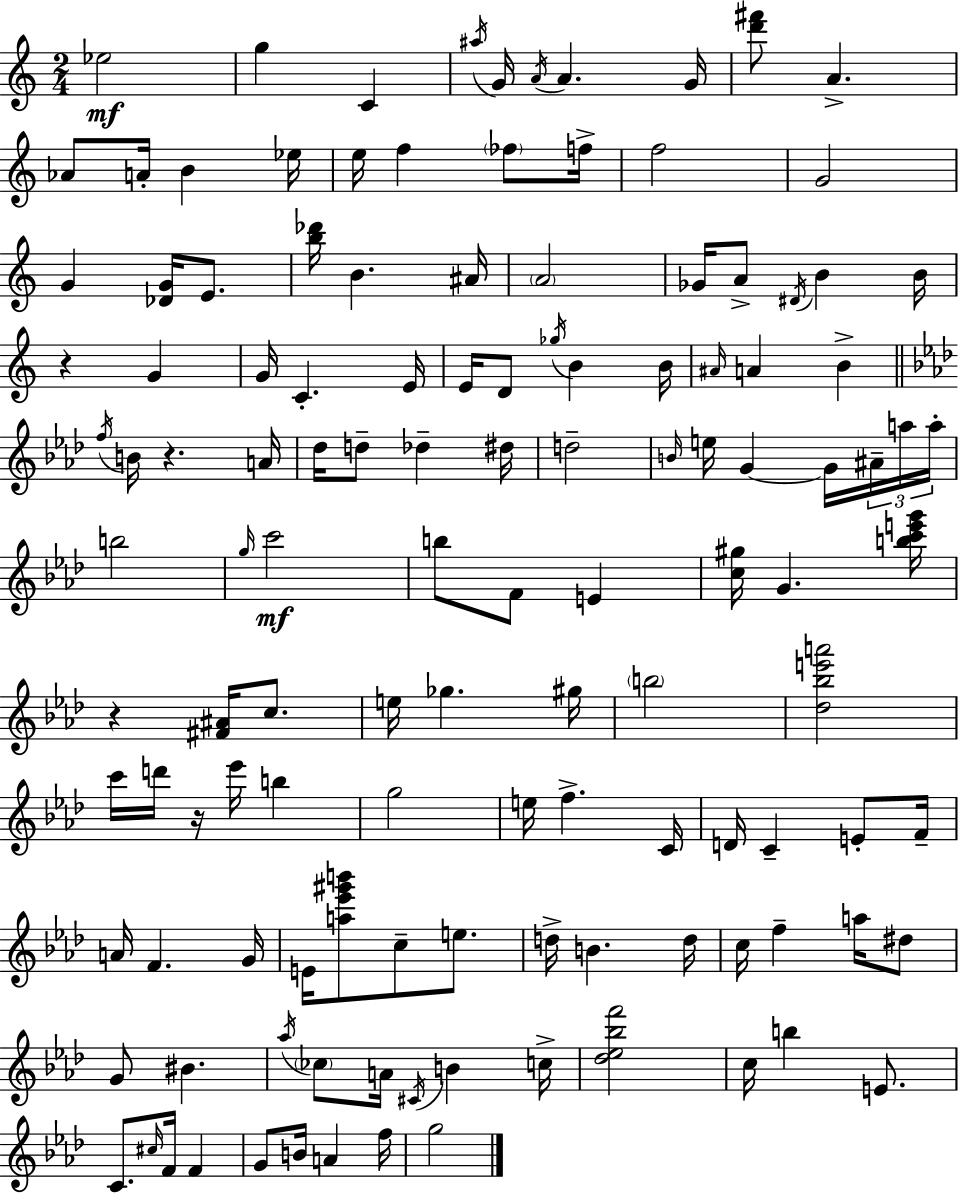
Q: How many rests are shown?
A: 4